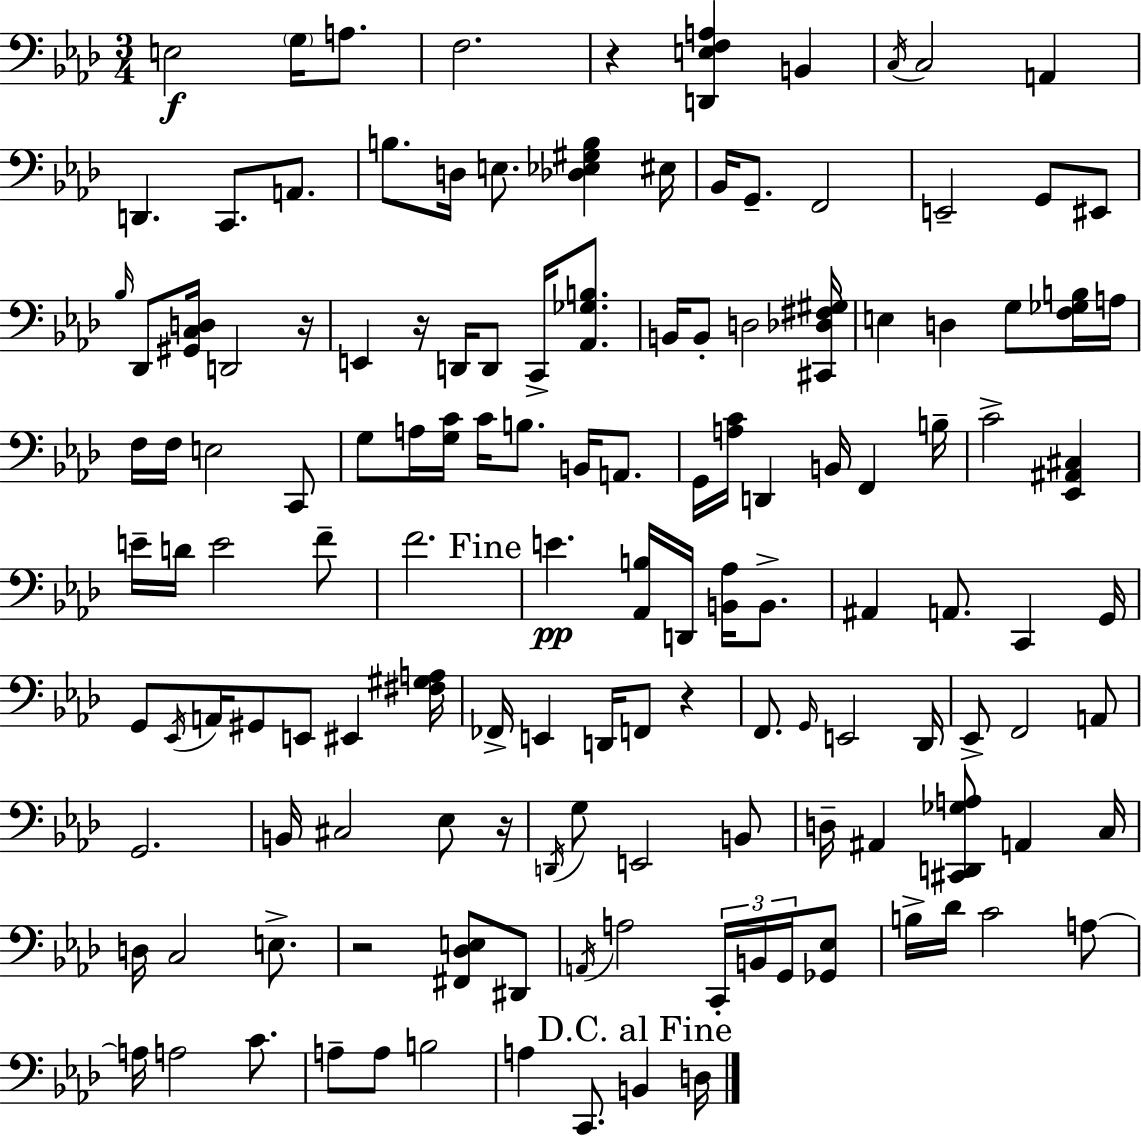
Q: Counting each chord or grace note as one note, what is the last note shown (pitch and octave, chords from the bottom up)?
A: D3